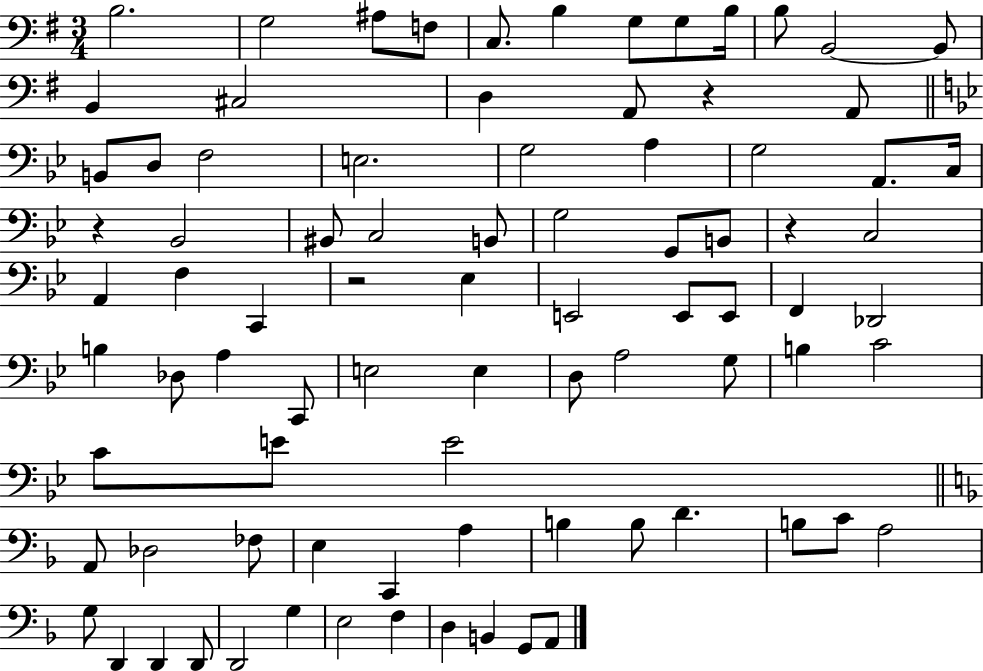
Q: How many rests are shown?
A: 4